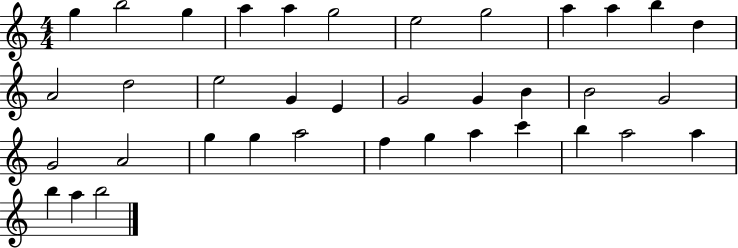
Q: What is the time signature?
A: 4/4